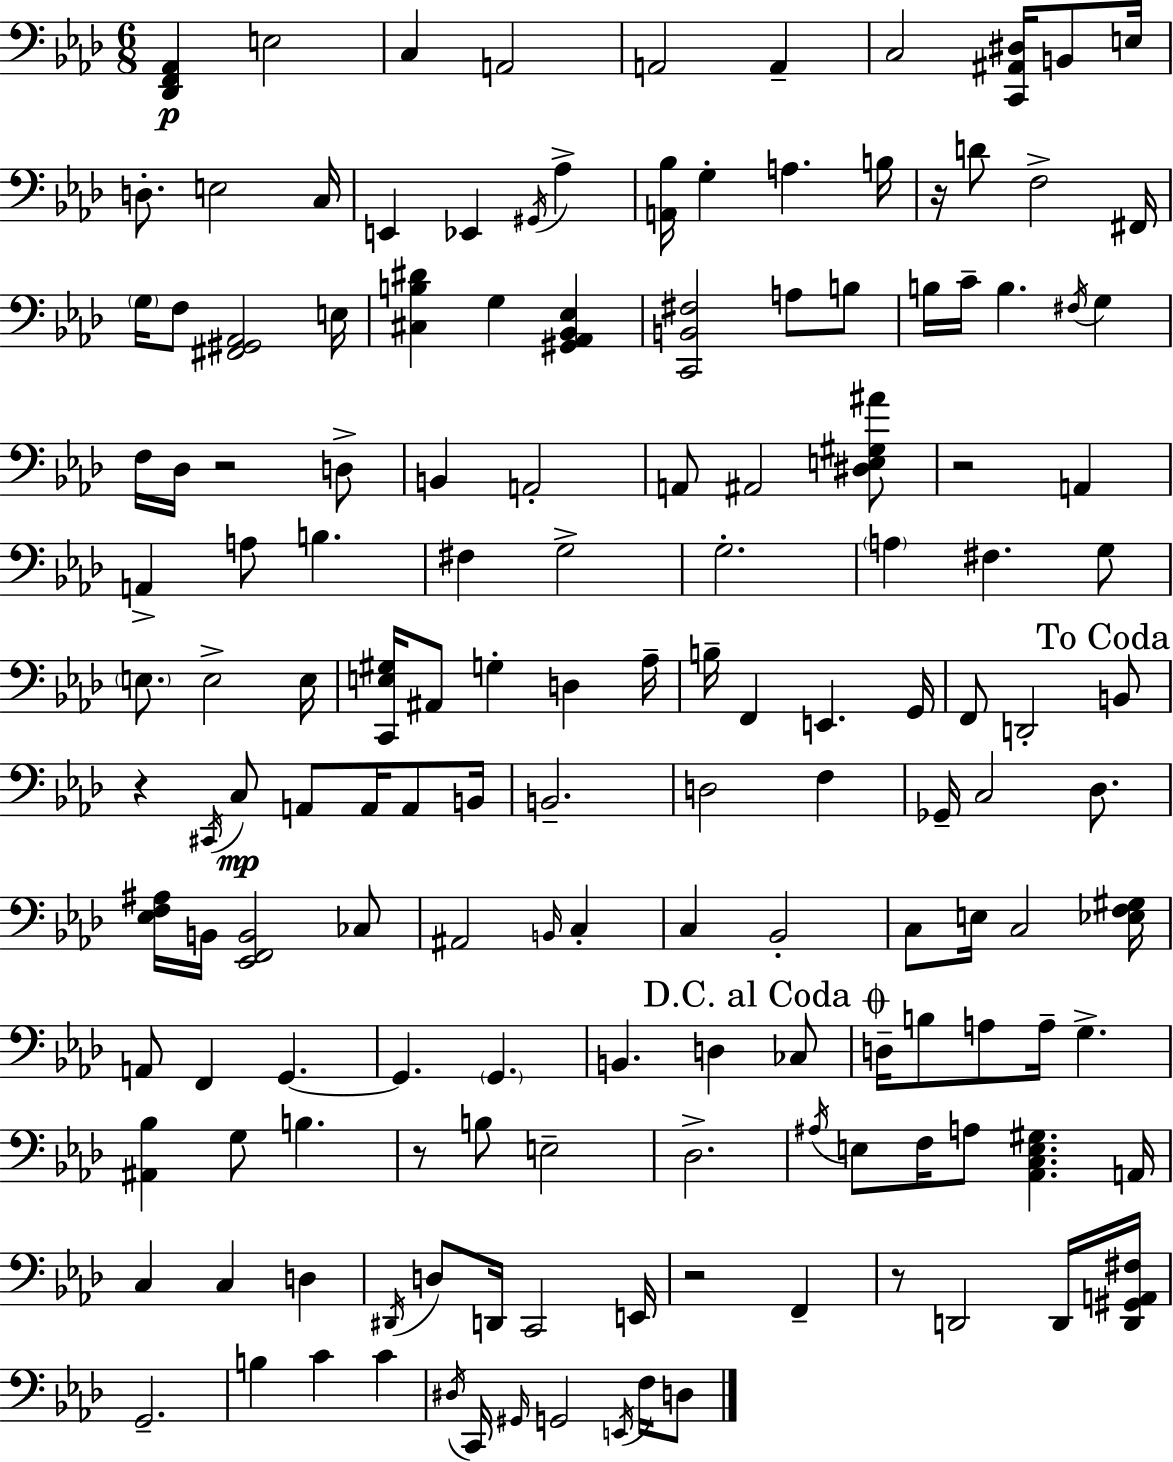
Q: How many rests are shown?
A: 7